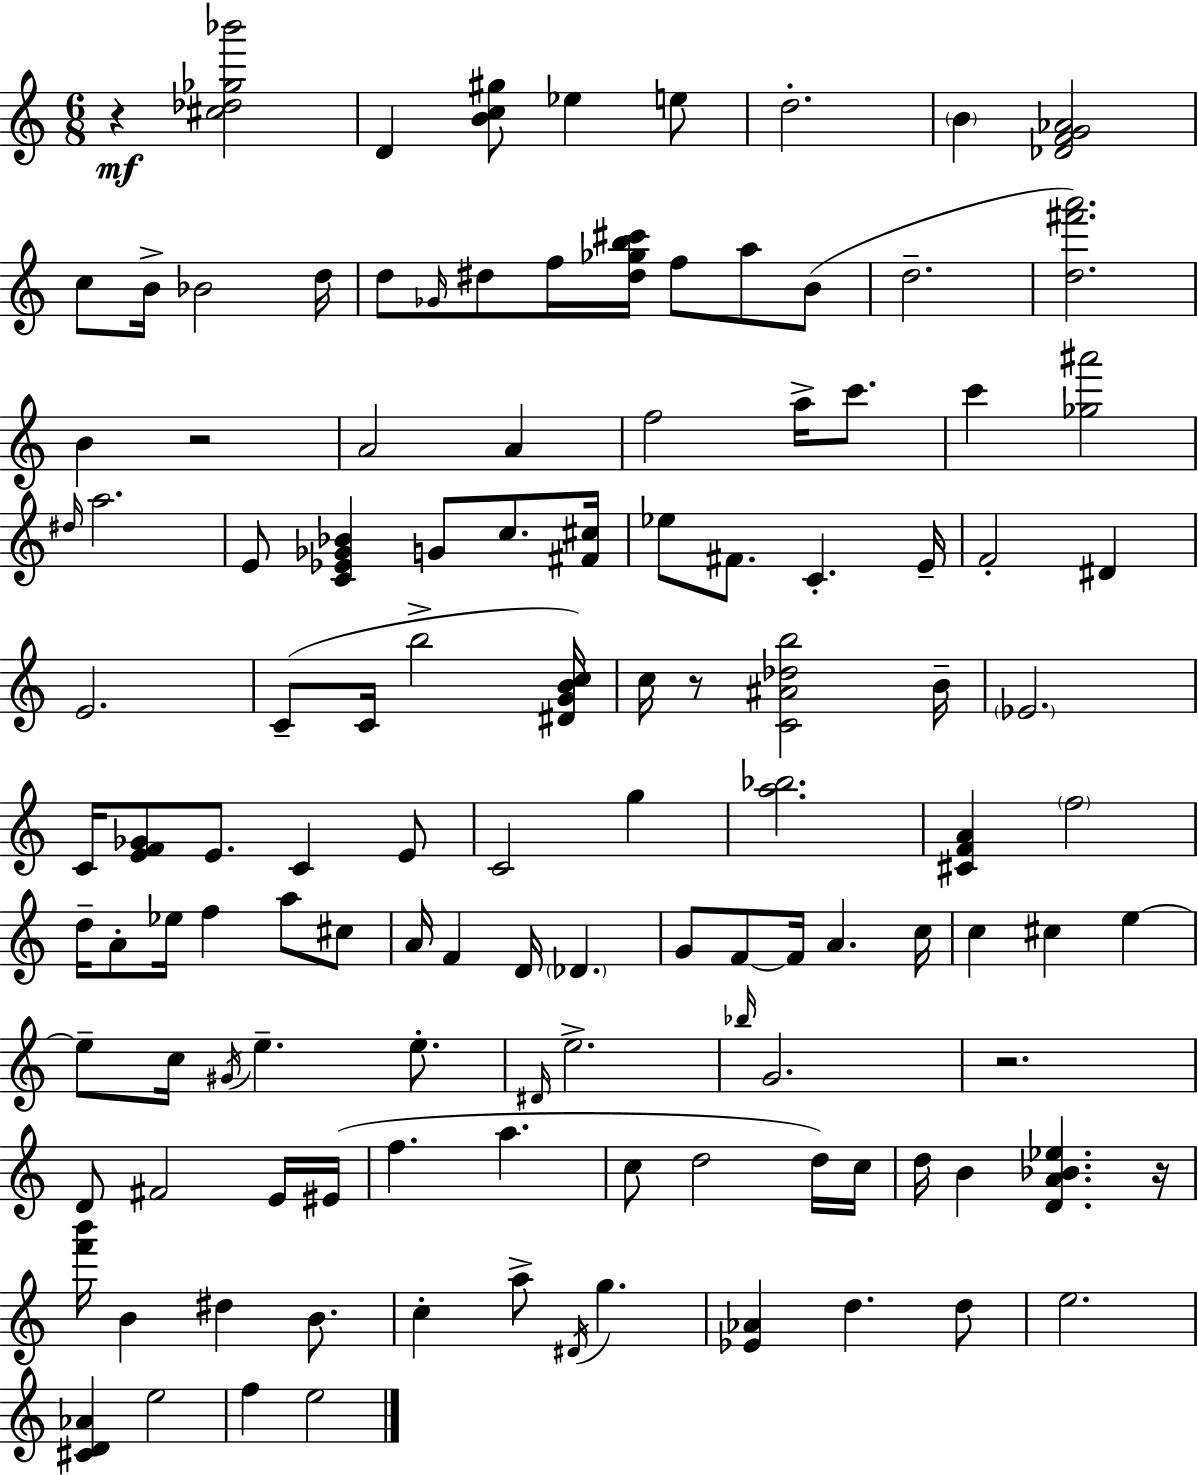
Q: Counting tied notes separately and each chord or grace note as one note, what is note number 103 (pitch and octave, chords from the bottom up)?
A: [F6,B6]